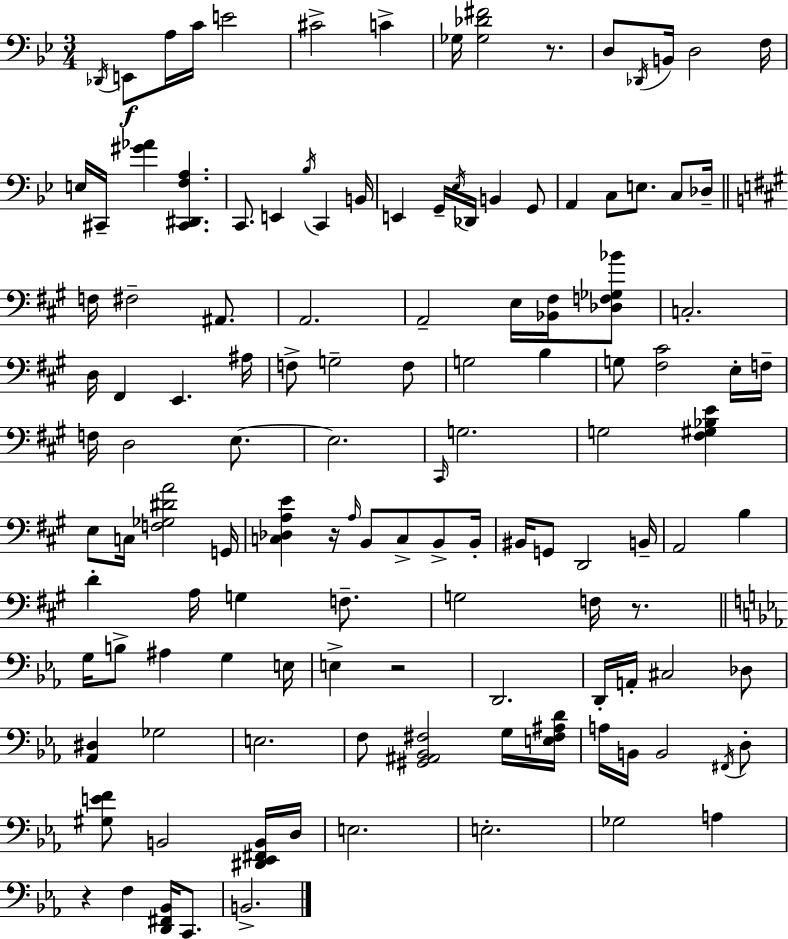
{
  \clef bass
  \numericTimeSignature
  \time 3/4
  \key g \minor
  \acciaccatura { des,16 }\f e,8 a16 c'16 e'2 | cis'2-> c'4-> | ges16 <ges des' fis'>2 r8. | d8 \acciaccatura { des,16 } b,16 d2 f16 | \break e16 cis,16-- <gis' aes'>4 <cis, dis, f a>4. | c,8. e,4 \acciaccatura { bes16 } c,4 b,16 | e,4 g,16-- \acciaccatura { ees16 } des,16 b,4 g,8 | a,4 c8 e8. c8 des16-- | \break \bar "||" \break \key a \major f16 fis2-- ais,8. | a,2. | a,2-- e16 <bes, fis>16 <des f ges bes'>8 | c2.-. | \break d16 fis,4 e,4. ais16 | f8-> g2-- f8 | g2 b4 | g8 <fis cis'>2 e16-. f16-- | \break f16 d2 e8.~ | e2. | \grace { cis,16 } g2. | g2 <fis gis bes e'>4 | \break e8 c16 <f ges dis' a'>2 g,16 | <c des a e'>4 r16 \grace { a16 } b,8 c8-> b,8-> b,16-. | bis,16 g,8 d,2 b,16-- | a,2 b4 | \break d'4-. a16 g4 f8.-- | g2 f16 r8. | \bar "||" \break \key c \minor g16 b8-> ais4 g4 e16 | e4-> r2 | d,2. | d,16-. a,16-. cis2 des8 | \break <aes, dis>4 ges2 | e2. | f8 <gis, ais, bes, fis>2 g16 <e fis ais d'>16 | a16 b,16 b,2 \acciaccatura { fis,16 } d8-. | \break <gis e' f'>8 b,2 <dis, ees, fis, b,>16 d16 | e2. | e2.-. | ges2 a4 | \break r4 f4 <d, fis, bes,>16 c,8. | b,2.-> | \bar "|."
}